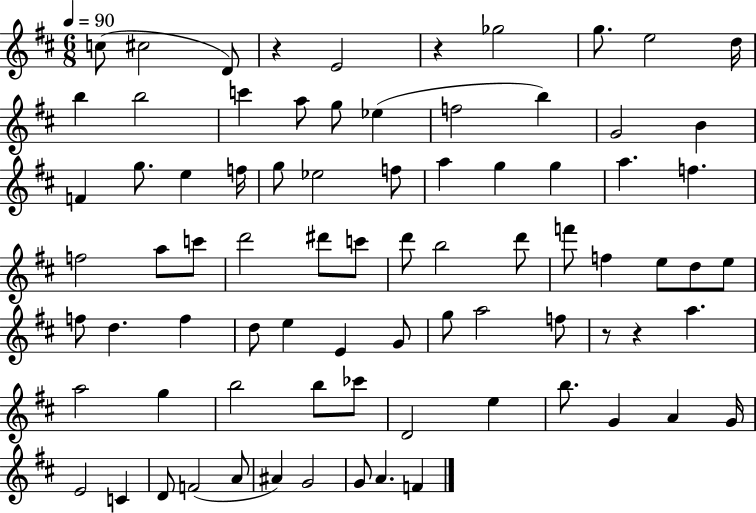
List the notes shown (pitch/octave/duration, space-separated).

C5/e C#5/h D4/e R/q E4/h R/q Gb5/h G5/e. E5/h D5/s B5/q B5/h C6/q A5/e G5/e Eb5/q F5/h B5/q G4/h B4/q F4/q G5/e. E5/q F5/s G5/e Eb5/h F5/e A5/q G5/q G5/q A5/q. F5/q. F5/h A5/e C6/e D6/h D#6/e C6/e D6/e B5/h D6/e F6/e F5/q E5/e D5/e E5/e F5/e D5/q. F5/q D5/e E5/q E4/q G4/e G5/e A5/h F5/e R/e R/q A5/q. A5/h G5/q B5/h B5/e Cb6/e D4/h E5/q B5/e. G4/q A4/q G4/s E4/h C4/q D4/e F4/h A4/e A#4/q G4/h G4/e A4/q. F4/q